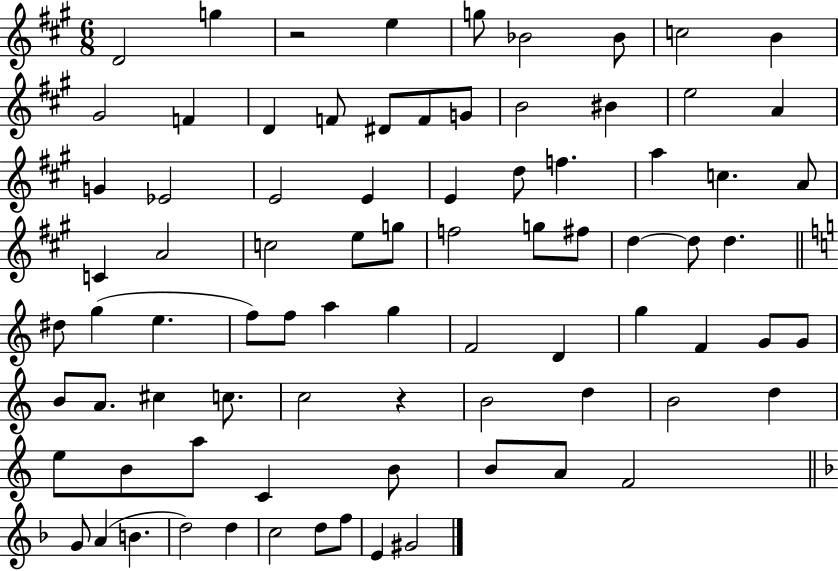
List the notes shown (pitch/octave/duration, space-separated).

D4/h G5/q R/h E5/q G5/e Bb4/h Bb4/e C5/h B4/q G#4/h F4/q D4/q F4/e D#4/e F4/e G4/e B4/h B#4/q E5/h A4/q G4/q Eb4/h E4/h E4/q E4/q D5/e F5/q. A5/q C5/q. A4/e C4/q A4/h C5/h E5/e G5/e F5/h G5/e F#5/e D5/q D5/e D5/q. D#5/e G5/q E5/q. F5/e F5/e A5/q G5/q F4/h D4/q G5/q F4/q G4/e G4/e B4/e A4/e. C#5/q C5/e. C5/h R/q B4/h D5/q B4/h D5/q E5/e B4/e A5/e C4/q B4/e B4/e A4/e F4/h G4/e A4/q B4/q. D5/h D5/q C5/h D5/e F5/e E4/q G#4/h